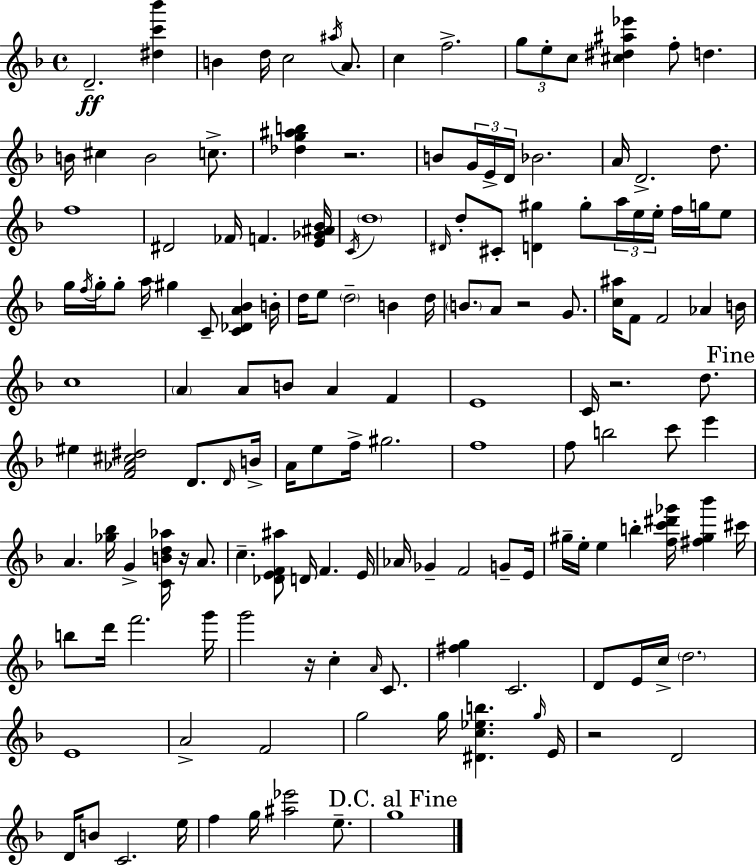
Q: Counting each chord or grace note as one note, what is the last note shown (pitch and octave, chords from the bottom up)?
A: G5